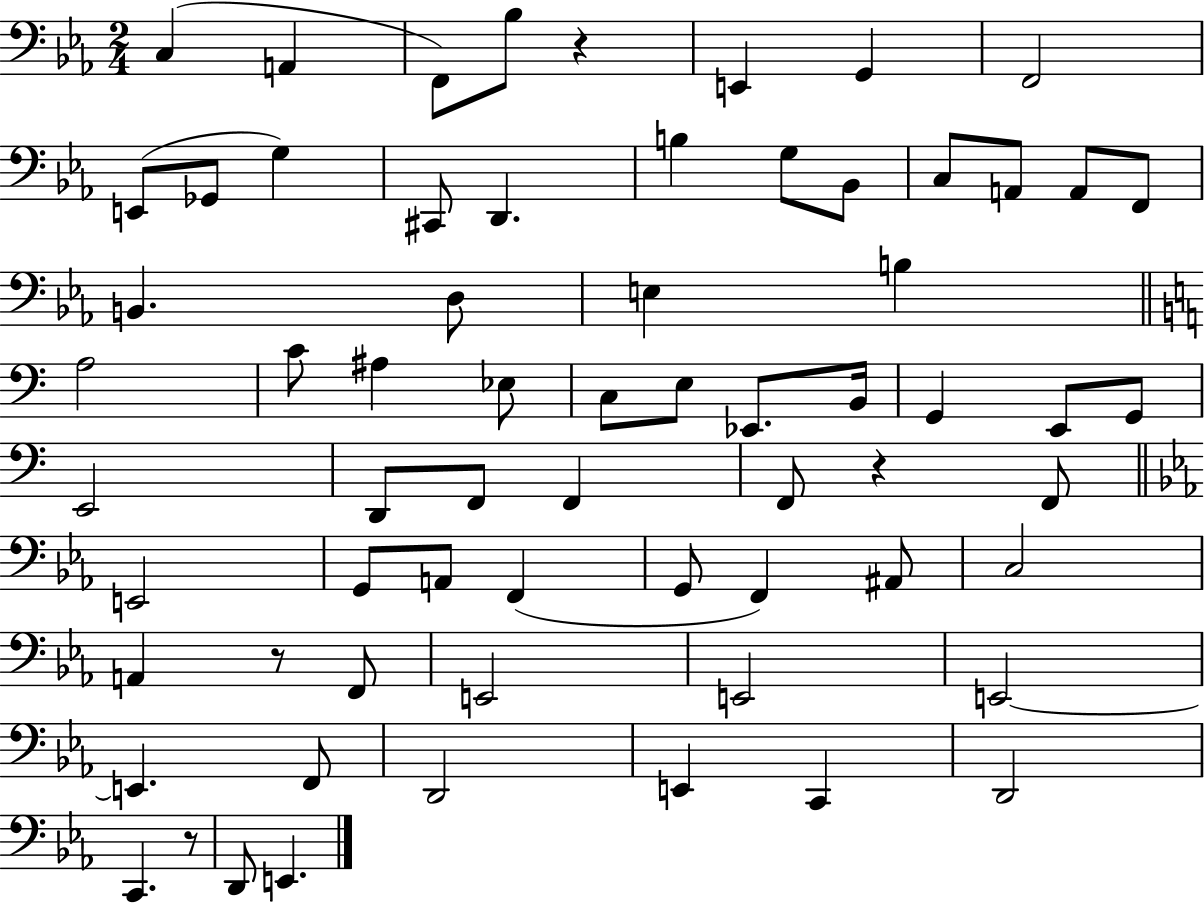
{
  \clef bass
  \numericTimeSignature
  \time 2/4
  \key ees \major
  c4( a,4 | f,8) bes8 r4 | e,4 g,4 | f,2 | \break e,8( ges,8 g4) | cis,8 d,4. | b4 g8 bes,8 | c8 a,8 a,8 f,8 | \break b,4. d8 | e4 b4 | \bar "||" \break \key c \major a2 | c'8 ais4 ees8 | c8 e8 ees,8. b,16 | g,4 e,8 g,8 | \break e,2 | d,8 f,8 f,4 | f,8 r4 f,8 | \bar "||" \break \key ees \major e,2 | g,8 a,8 f,4( | g,8 f,4) ais,8 | c2 | \break a,4 r8 f,8 | e,2 | e,2 | e,2~ | \break e,4. f,8 | d,2 | e,4 c,4 | d,2 | \break c,4. r8 | d,8 e,4. | \bar "|."
}